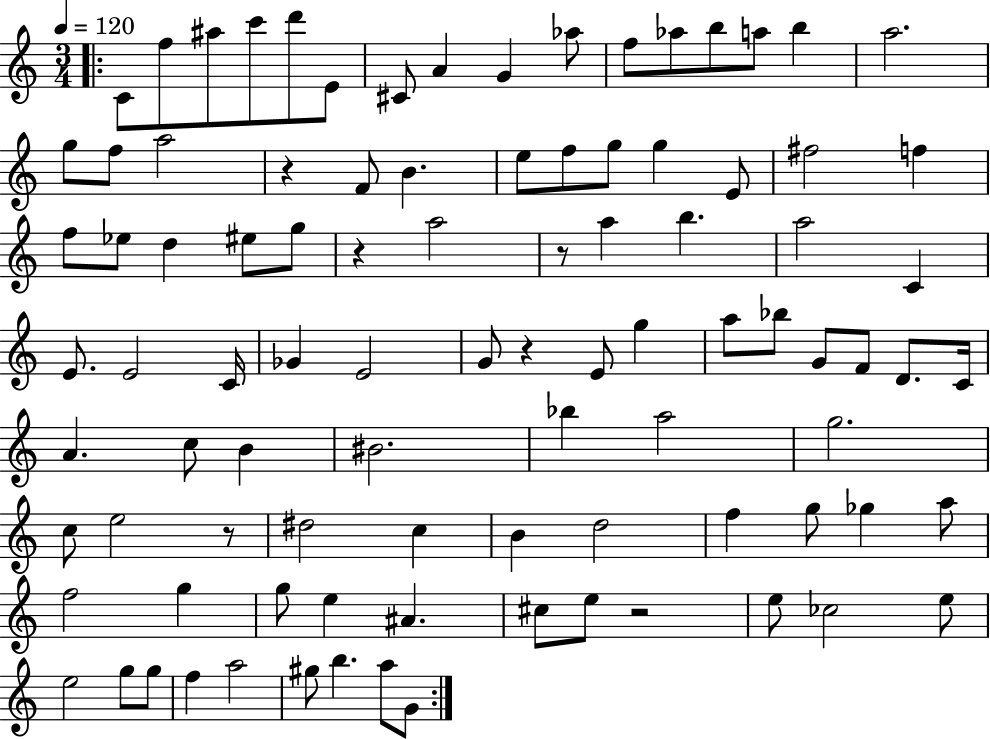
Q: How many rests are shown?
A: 6